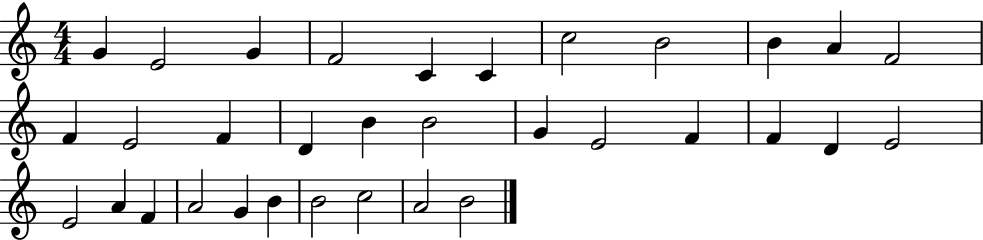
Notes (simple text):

G4/q E4/h G4/q F4/h C4/q C4/q C5/h B4/h B4/q A4/q F4/h F4/q E4/h F4/q D4/q B4/q B4/h G4/q E4/h F4/q F4/q D4/q E4/h E4/h A4/q F4/q A4/h G4/q B4/q B4/h C5/h A4/h B4/h